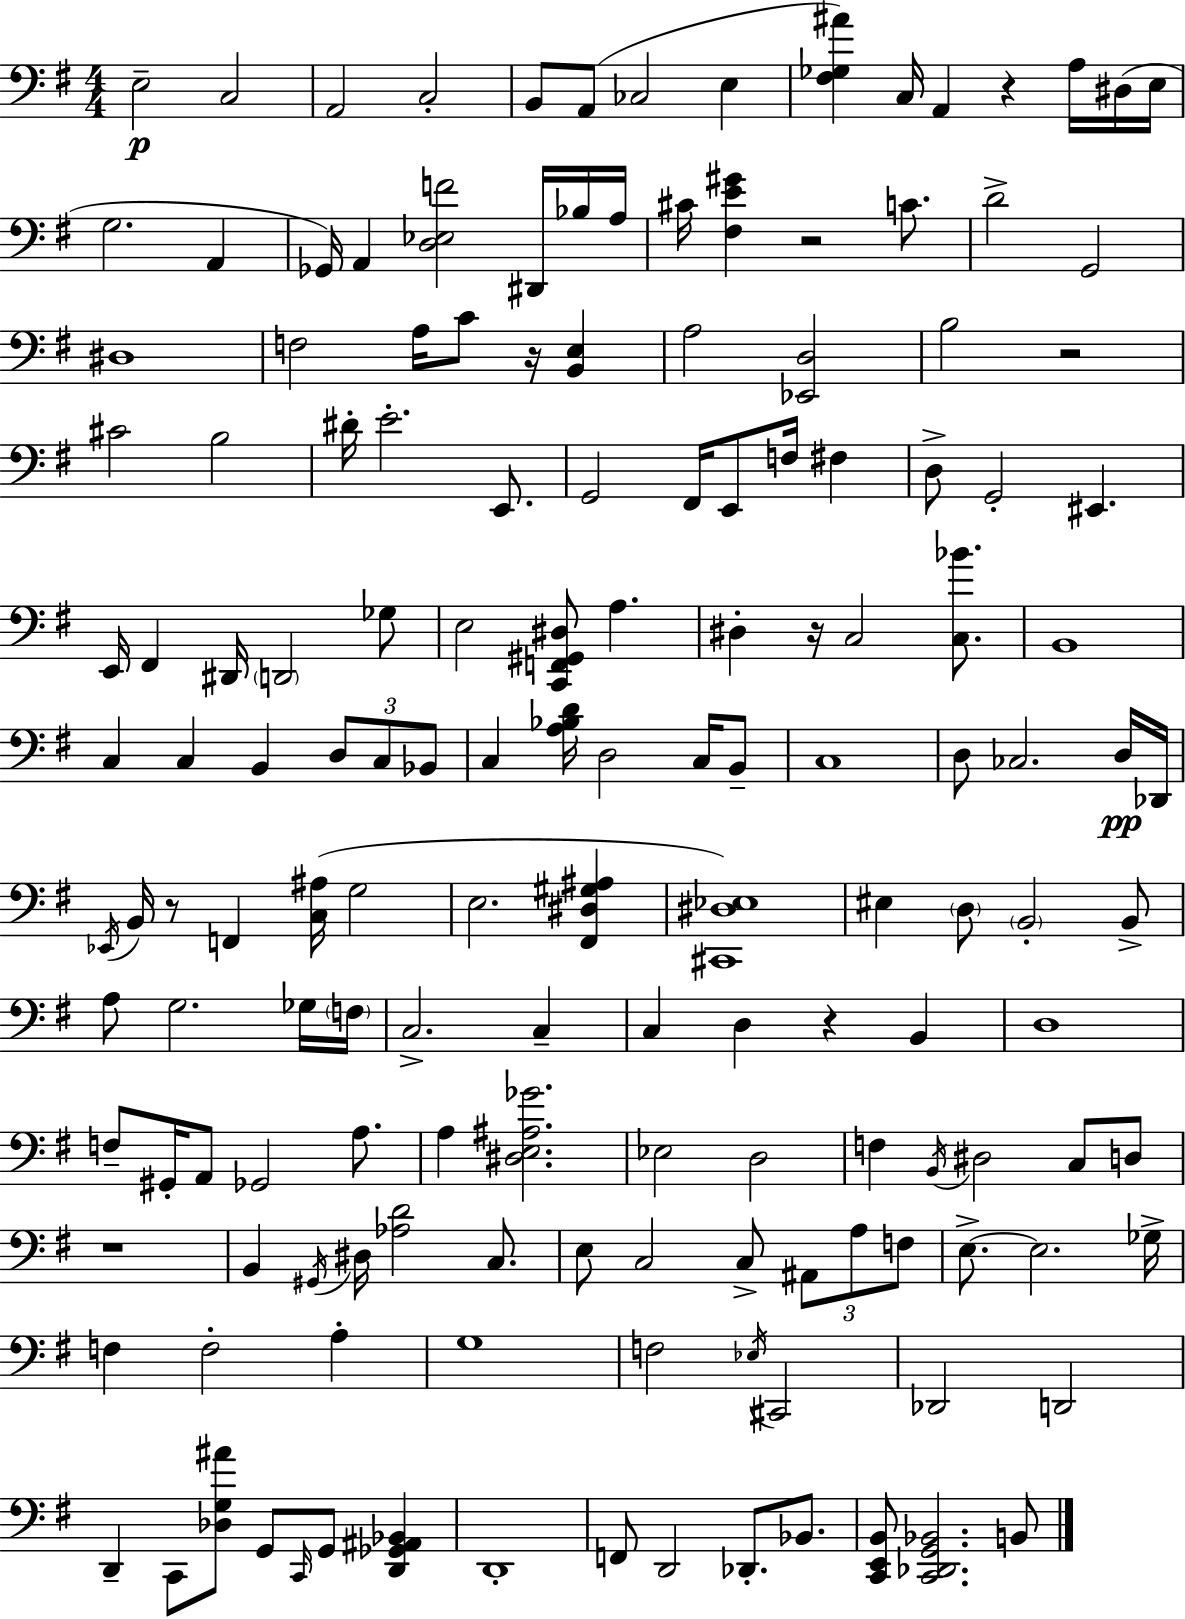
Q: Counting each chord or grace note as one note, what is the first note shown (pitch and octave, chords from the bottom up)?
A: E3